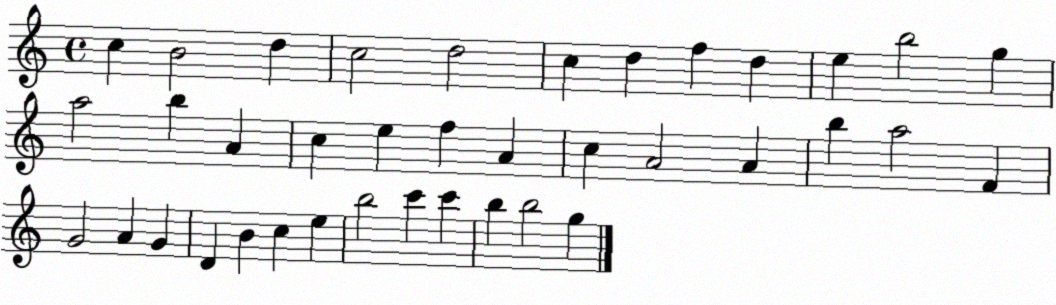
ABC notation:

X:1
T:
M:C
L:1/8
K:C
c2 B4 d2 | c4 d4 | c2 d2 f2 d2 | e2 b4 g2 |
a4 b2 A2 | c2 e2 f2 A2 | c2 A4 A2 | b2 a4 F2 |
G4 A2 G2 | D2 B2 c2 e2 | b4 c'2 c'2 | b2 b4 g2 |]